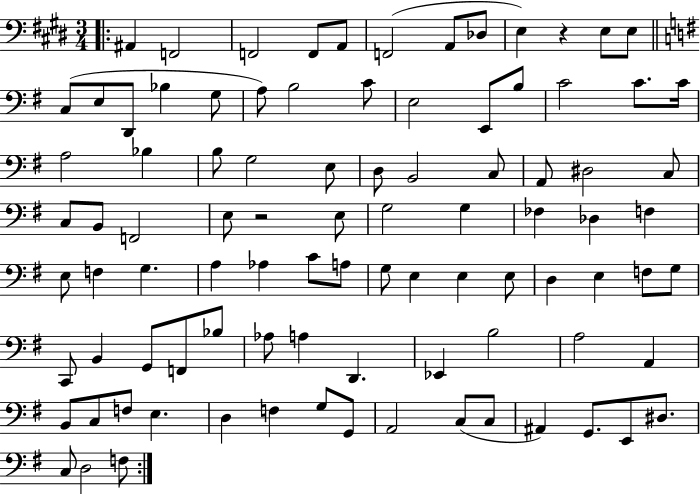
A#2/q F2/h F2/h F2/e A2/e F2/h A2/e Db3/e E3/q R/q E3/e E3/e C3/e E3/e D2/e Bb3/q G3/e A3/e B3/h C4/e E3/h E2/e B3/e C4/h C4/e. C4/s A3/h Bb3/q B3/e G3/h E3/e D3/e B2/h C3/e A2/e D#3/h C3/e C3/e B2/e F2/h E3/e R/h E3/e G3/h G3/q Fb3/q Db3/q F3/q E3/e F3/q G3/q. A3/q Ab3/q C4/e A3/e G3/e E3/q E3/q E3/e D3/q E3/q F3/e G3/e C2/e B2/q G2/e F2/e Bb3/e Ab3/e A3/q D2/q. Eb2/q B3/h A3/h A2/q B2/e C3/e F3/e E3/q. D3/q F3/q G3/e G2/e A2/h C3/e C3/e A#2/q G2/e. E2/e D#3/e. C3/e D3/h F3/e